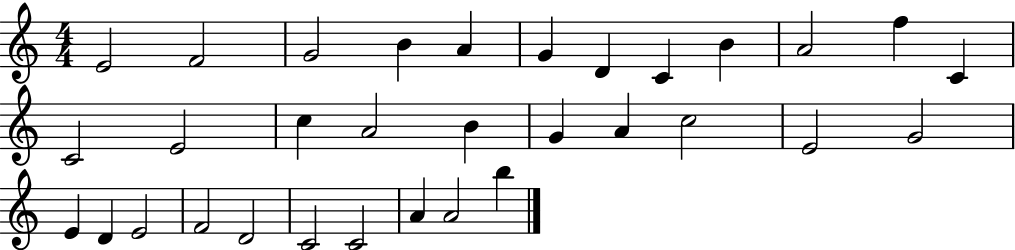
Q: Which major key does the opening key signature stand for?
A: C major